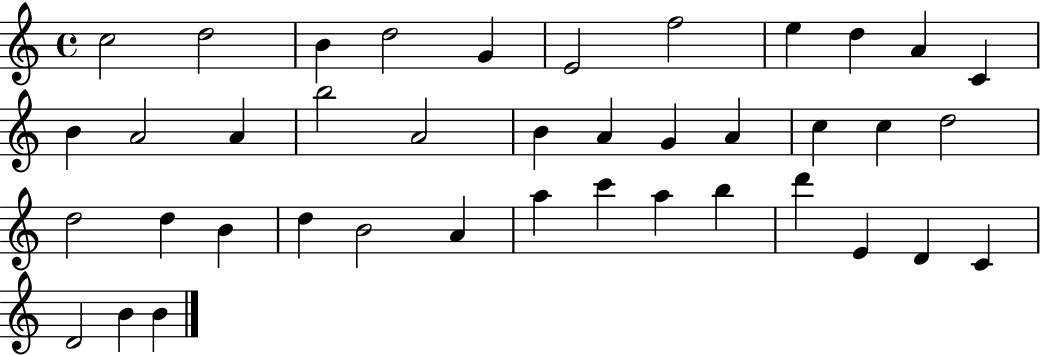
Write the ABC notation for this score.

X:1
T:
M:C
L:1/8
K:C
c4 d4 | B2 d4 G2 | E4 f4 | e2 d2 A2 C2 |
B2 A4 A2 | b4 A4 | B2 A2 G2 A2 | c2 c2 d4 |
d4 d2 B2 | d2 B4 A2 | a2 c'2 a2 b2 | d'2 E2 D2 C2 |
D4 B2 B2 |]